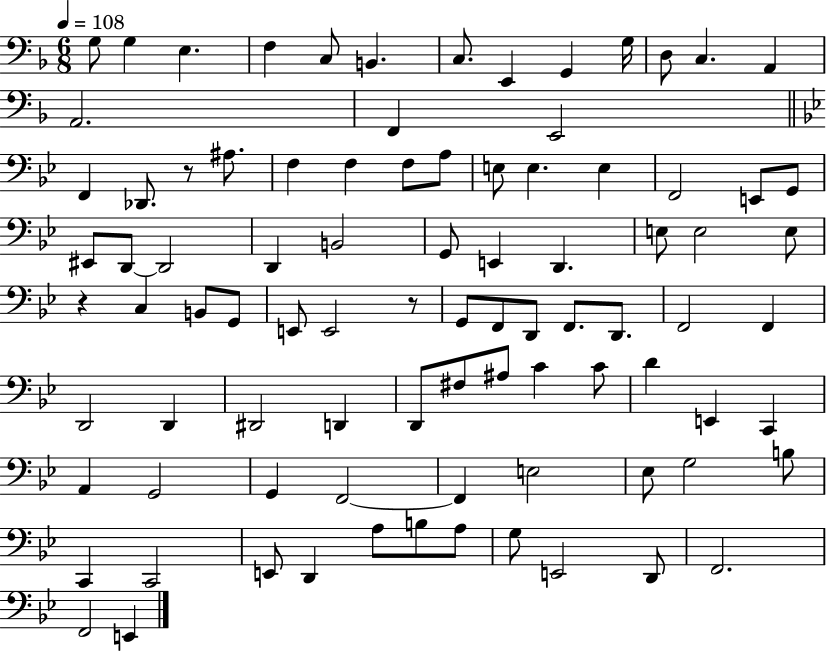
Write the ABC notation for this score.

X:1
T:
M:6/8
L:1/8
Q:1/4=108
K:F clef=bass
G, G,2 E,3 | F,2 C, =B,,3 | C,3/2 E,,2 G,,2 G,/2 | D, C,3 A,,2 |
A,,6 | F,,2 E,,4 ||
K:Gm clef=bass
F,,2 _D,,3/2 z ^A,3/2 | F,2 F,2 F, A, | =E, =E,3 =E,2 | F,,4 =E,, G,, |
^E,, D,,- D,,4 | D,,2 =B,,4 | G,, =E,,2 D,,3 | =E, =E,4 =E, |
z2 C,2 =B,, G,, | =E,, =E,,4 z | G,, F,, D,, F,,3/2 D,,3/2 | F,,4 F,,2 |
D,,4 D,,2 | ^D,,4 =D,,2 | D,, ^F, ^A, C2 C | D2 =E,,2 C,,2 |
A,,2 G,,4 | G,,2 F,,4- | F,,2 =E,4 | E, G,4 =B, |
C,,2 C,,4 | =E,, D,,2 A, =B, A, | G, =E,,4 D,, | F,,6 |
F,,4 =E,,2 |]